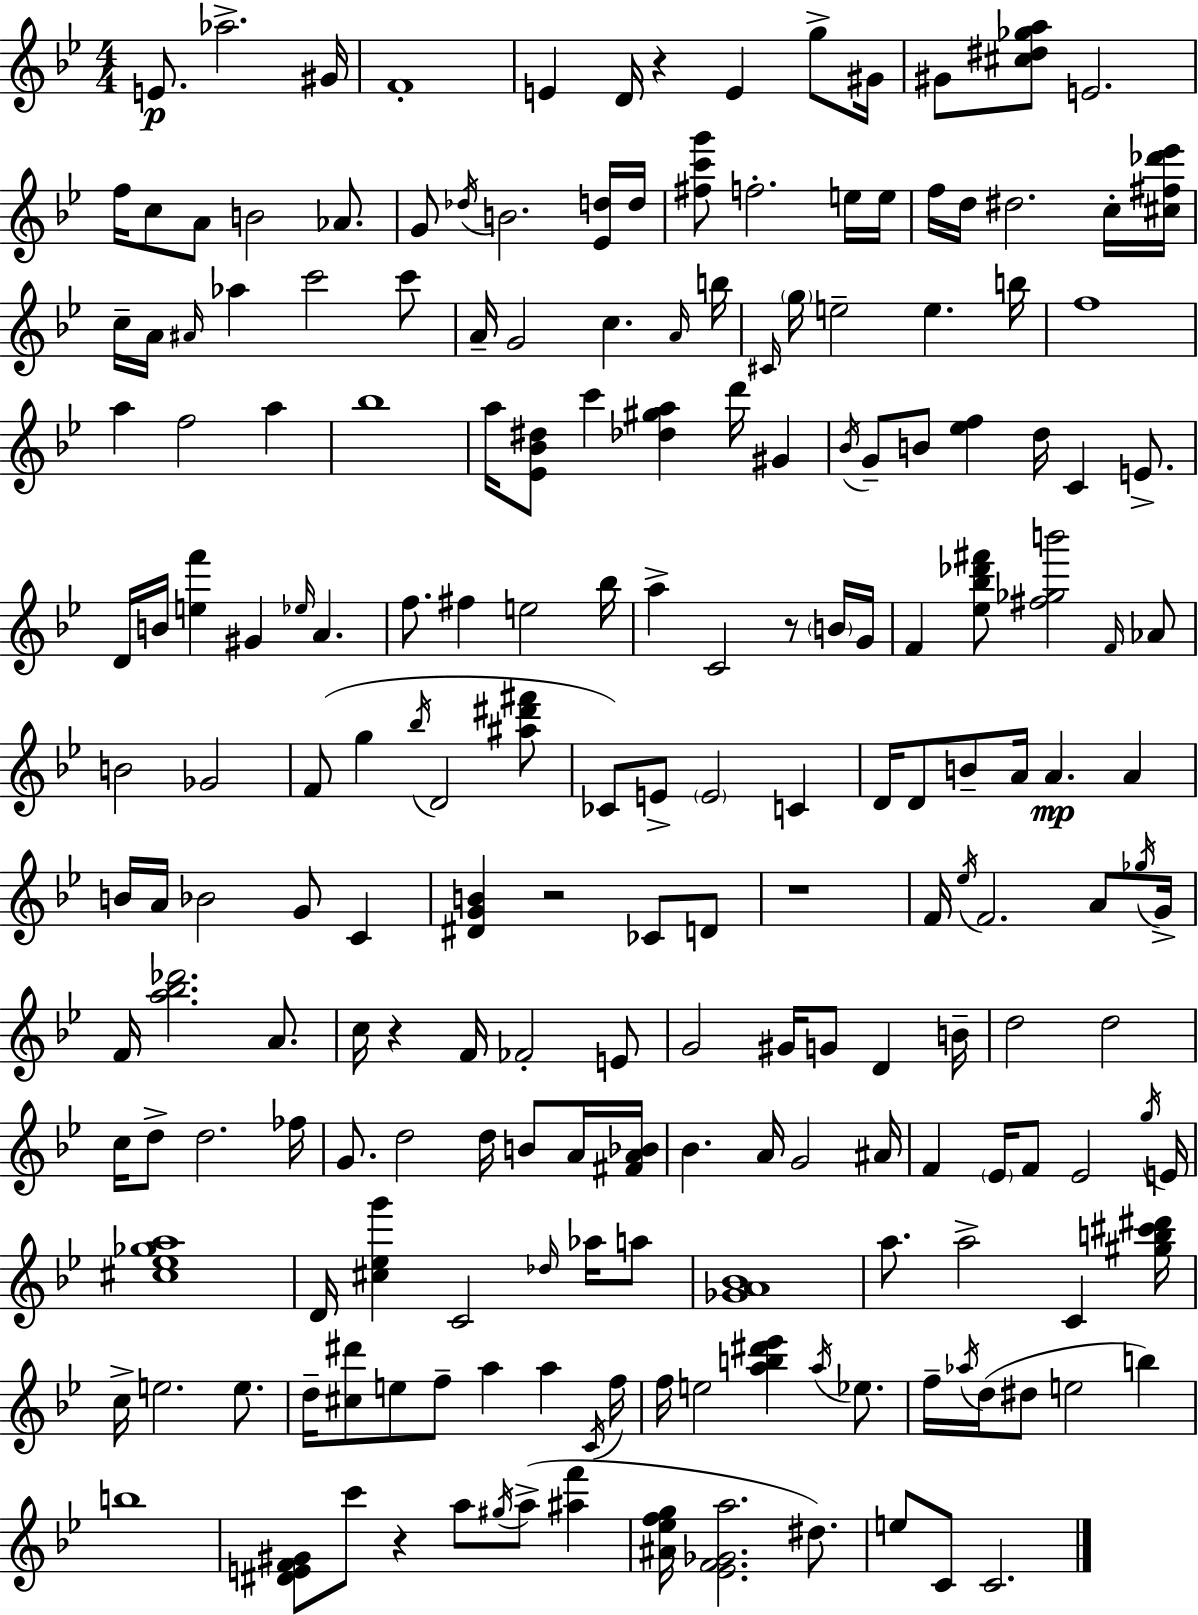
X:1
T:
M:4/4
L:1/8
K:Bb
!p!=E3/2 !accent!_a6 ^G/2 | .F8 | =E2 D/2 z2 =E2 !accent!g ^G/2 | ^G [^c^d_ga] =E6 |
f/2 c A =B4 _A3/2 | G {/_d/2} =B6 [E=d]/2 =d/2 | [^fc'g'] .=f6 =e/2 =e/2 | f/2 d/2 ^d6 .c/2 [^c^f_d'e']/2 |
!tenuto!c/2 A/2 {^A/2} _a2 c'4 c' | !tenuto!A/2 G4 c3 {A/2} =b/2 | {^C/2} g/2 !tenuto!=e4 =e3 =b/2 | f8 |
a2 f4 a2 | b8 | a/2 [EB^d] c'2 [_d^ga]2 =d'/2 ^G2 | {/B/2} !tenuto!G =B [ef]2 d/2 C2 !accent!=E3/2 |
D/2 =B/2 [=ef']2 ^G2 {_e/2} A3 | f3/2 ^f2 =e4 b/2 | !accent!a2 C4 z =B/2 G/2 | F2 [eb_d'^f'] [^f_g=b']4 {=F/2} _A |
=B4 _G4 | (F g2 {/b/2} D4 [^a^d'^f'] | _C) !accent!=E =E4 =C2 | D/2 D !tenuto!=B A/2 !mp!A3 A2 |
=B/2 A/2 _B4 G C2 | [^DG=B]2 z4 _C =D | z8 | F/2 {/e/2} F6 A {/_g/2} !accent!=G/2 |
F/2 [ab_d']6 A3/2 | c/2 z2 F/2 ._F4 =E | G4 ^G/2 =G D2 !tenuto!=B/2 | d4 d4 |
c/2 !accent!d d6 _f/2 | G3/2 d4 d/2 =B A/2 [^FA_B]/2 | B3 A/2 G4 ^A/2 | F2 E/2 F E4 {/g/2} =E/2 |
[^ce_ga]8 | D/2 [^ceg']2 =C4 {_d/2} _a/2 =a | [_GAB]8 | a3/2 !accent!a4 C2 [^g=b^c'^d']/2 |
!accent!c/2 =e6 =e3/2 | !tenuto!d/2 [^c^d'] =e !tenuto!f a2 a2 {/=C/2} f/2 | f/2 =e4 [a=b^d'_e']2 {/a/2} _e3/2 | !tenuto!f/2 {/_a/2} (d/2 ^d =e4 =b2) |
=b8 | [^D=EF^G] c' z2 a {/^g/2} (!accent!a [^af']2 | [^Aefg]/2 [EF_G=a]6 ^d3/2) | =e C C6 |]